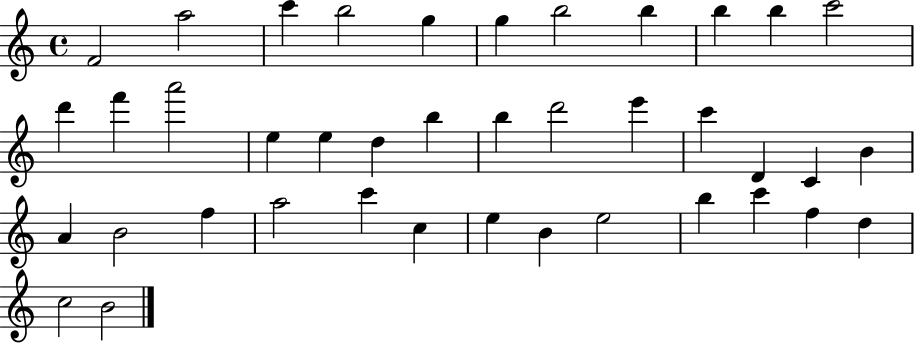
{
  \clef treble
  \time 4/4
  \defaultTimeSignature
  \key c \major
  f'2 a''2 | c'''4 b''2 g''4 | g''4 b''2 b''4 | b''4 b''4 c'''2 | \break d'''4 f'''4 a'''2 | e''4 e''4 d''4 b''4 | b''4 d'''2 e'''4 | c'''4 d'4 c'4 b'4 | \break a'4 b'2 f''4 | a''2 c'''4 c''4 | e''4 b'4 e''2 | b''4 c'''4 f''4 d''4 | \break c''2 b'2 | \bar "|."
}